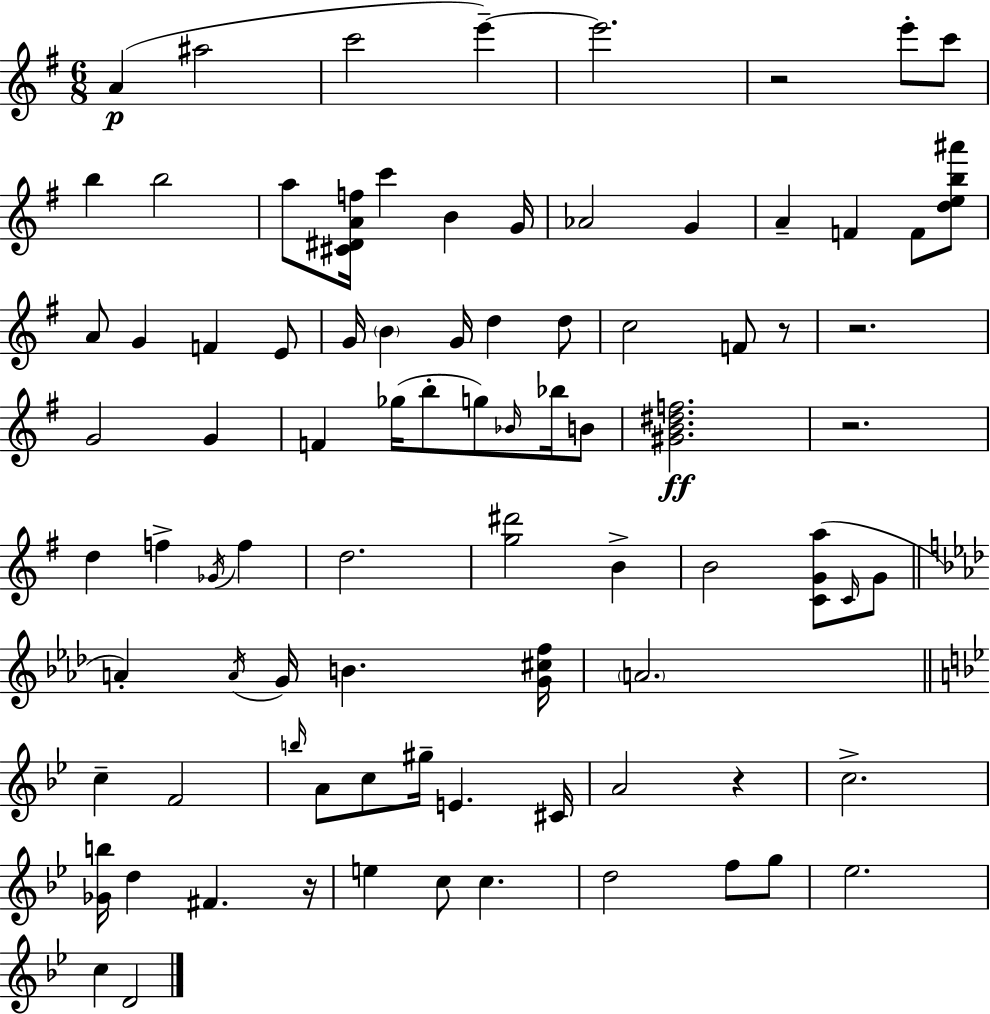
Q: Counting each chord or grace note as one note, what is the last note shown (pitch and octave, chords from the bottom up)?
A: D4